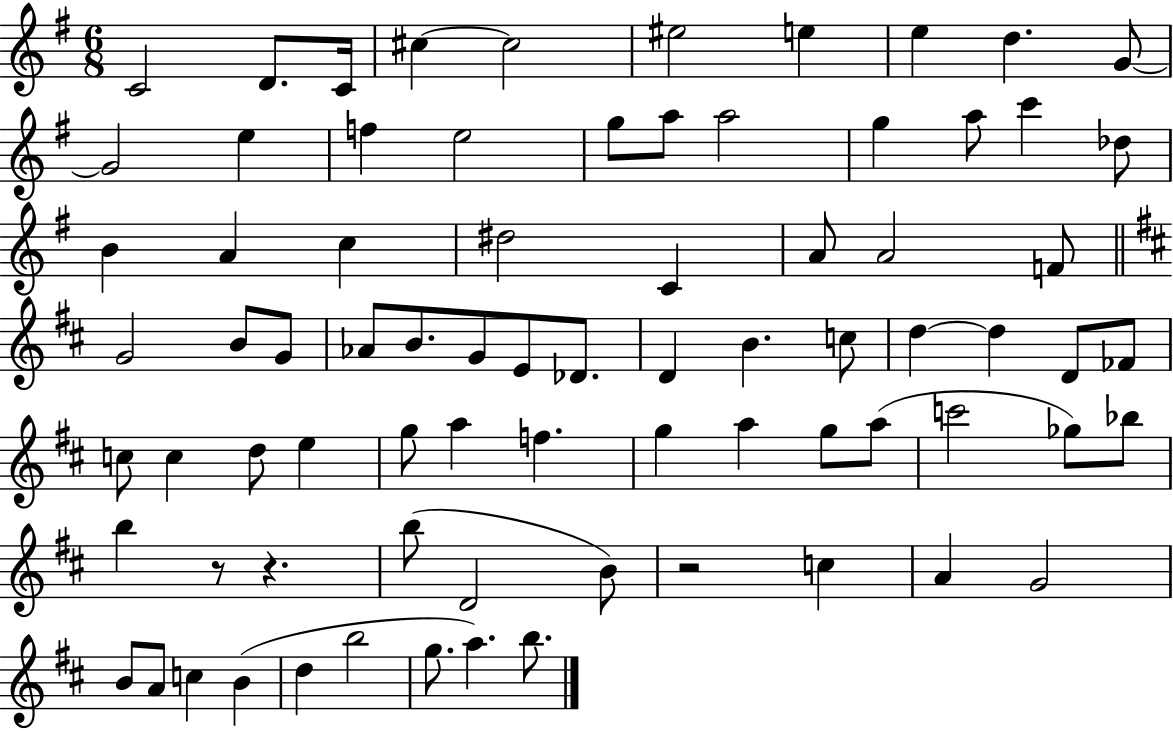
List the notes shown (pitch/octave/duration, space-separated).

C4/h D4/e. C4/s C#5/q C#5/h E#5/h E5/q E5/q D5/q. G4/e G4/h E5/q F5/q E5/h G5/e A5/e A5/h G5/q A5/e C6/q Db5/e B4/q A4/q C5/q D#5/h C4/q A4/e A4/h F4/e G4/h B4/e G4/e Ab4/e B4/e. G4/e E4/e Db4/e. D4/q B4/q. C5/e D5/q D5/q D4/e Fb4/e C5/e C5/q D5/e E5/q G5/e A5/q F5/q. G5/q A5/q G5/e A5/e C6/h Gb5/e Bb5/e B5/q R/e R/q. B5/e D4/h B4/e R/h C5/q A4/q G4/h B4/e A4/e C5/q B4/q D5/q B5/h G5/e. A5/q. B5/e.